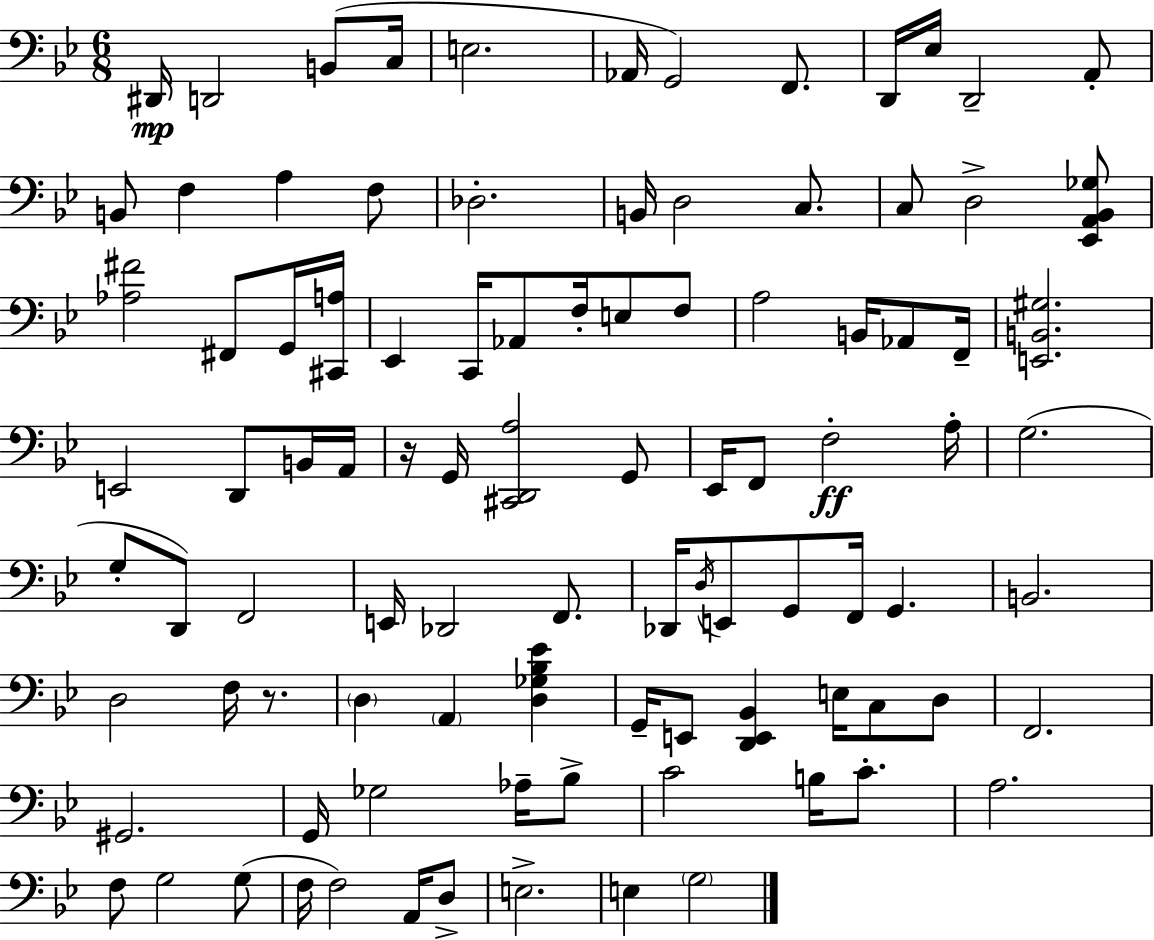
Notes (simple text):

D#2/s D2/h B2/e C3/s E3/h. Ab2/s G2/h F2/e. D2/s Eb3/s D2/h A2/e B2/e F3/q A3/q F3/e Db3/h. B2/s D3/h C3/e. C3/e D3/h [Eb2,A2,Bb2,Gb3]/e [Ab3,F#4]/h F#2/e G2/s [C#2,A3]/s Eb2/q C2/s Ab2/e F3/s E3/e F3/e A3/h B2/s Ab2/e F2/s [E2,B2,G#3]/h. E2/h D2/e B2/s A2/s R/s G2/s [C#2,D2,A3]/h G2/e Eb2/s F2/e F3/h A3/s G3/h. G3/e D2/e F2/h E2/s Db2/h F2/e. Db2/s {D3/s} E2/e G2/e F2/s G2/q. B2/h. D3/h F3/s R/e. D3/q A2/q [D3,Gb3,Bb3,Eb4]/q G2/s E2/e [D2,E2,Bb2]/q E3/s C3/e D3/e F2/h. G#2/h. G2/s Gb3/h Ab3/s Bb3/e C4/h B3/s C4/e. A3/h. F3/e G3/h G3/e F3/s F3/h A2/s D3/e E3/h. E3/q G3/h